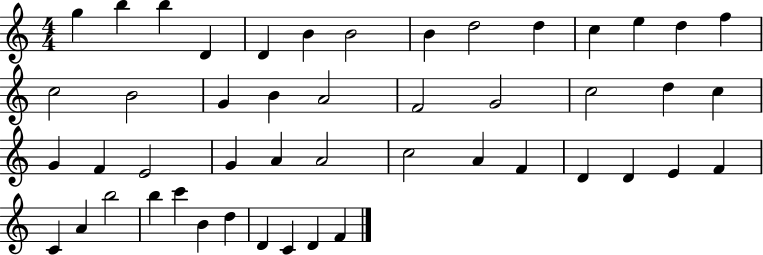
G5/q B5/q B5/q D4/q D4/q B4/q B4/h B4/q D5/h D5/q C5/q E5/q D5/q F5/q C5/h B4/h G4/q B4/q A4/h F4/h G4/h C5/h D5/q C5/q G4/q F4/q E4/h G4/q A4/q A4/h C5/h A4/q F4/q D4/q D4/q E4/q F4/q C4/q A4/q B5/h B5/q C6/q B4/q D5/q D4/q C4/q D4/q F4/q